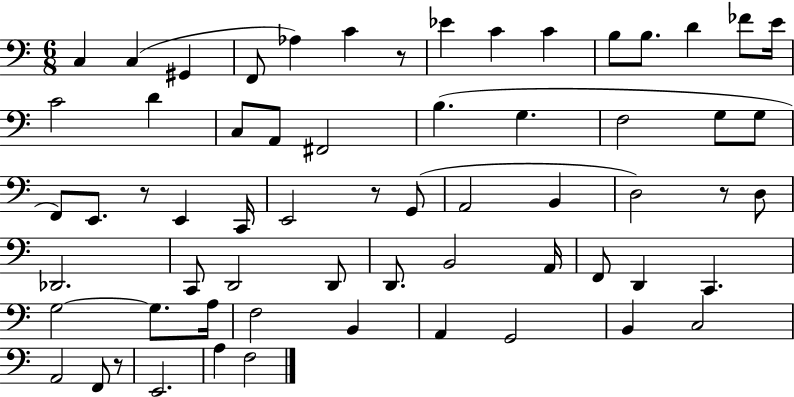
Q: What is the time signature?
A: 6/8